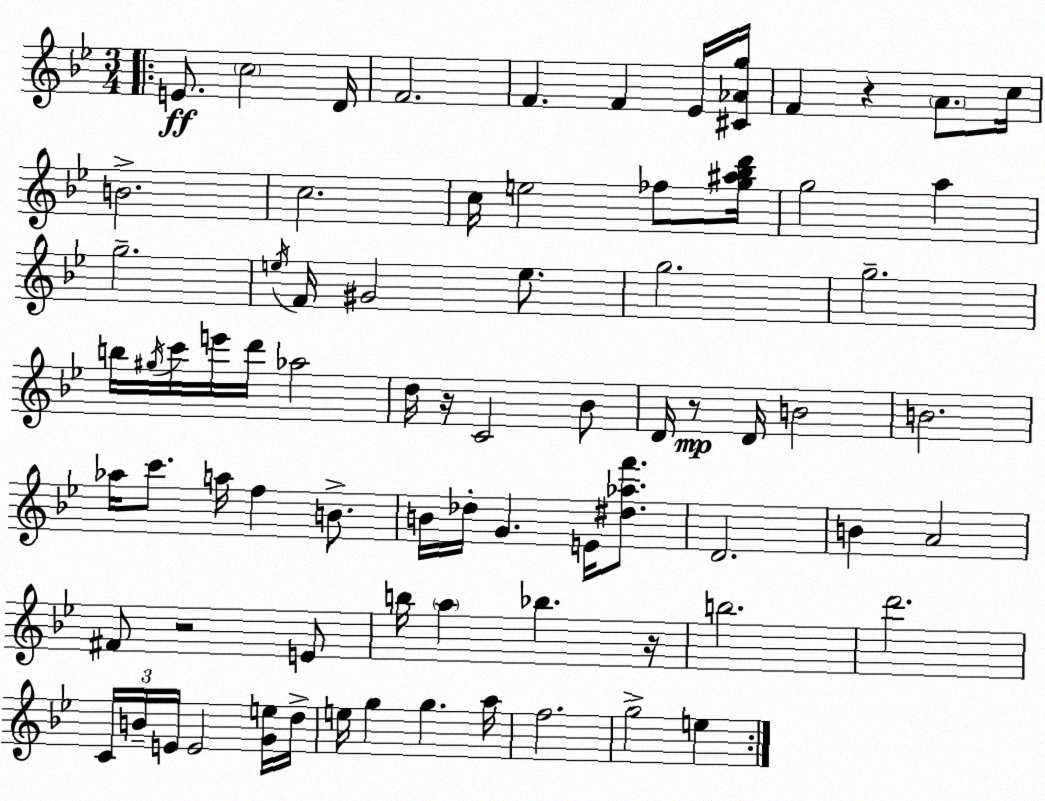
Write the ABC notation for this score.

X:1
T:
M:3/4
L:1/8
K:Bb
|: !ff!=E3/2 c4 D/2 | F6 | F3 F2 E/2 [^C_Ag]/2 | F2 z2 A3/2 c/2 |
!accent!=B6 | c6 | c/2 =e4 _f [g^abd']/2 | g4 a2 |
!tenuto!g6 | {/=e/2} F/2 ^G4 =e3/2 | g6 | !tenuto!g6 |
=b/2 {/^g/2} c'/2 =e'/2 d'/2 _a4 | d/2 z/2 C4 B | D/2 !mp!z D/2 =B4 | =B6 |
_a/2 c'3/2 =a/2 f2 !accent!=B3/2 | =B/2 ._d/2 G3 =E/2 [^d_af']3/2 | D6 | =B2 A4 |
^F z4 =E | =b/2 a2 _b3 z/2 | =b6 | d'6 |
(3C/2 !tenuto!=B/2 =E/2 =E4 [G=e]/2 !accent!d/2 | =e/2 g2 g3 a/2 | f6 | !accent!g4 =e2 :|